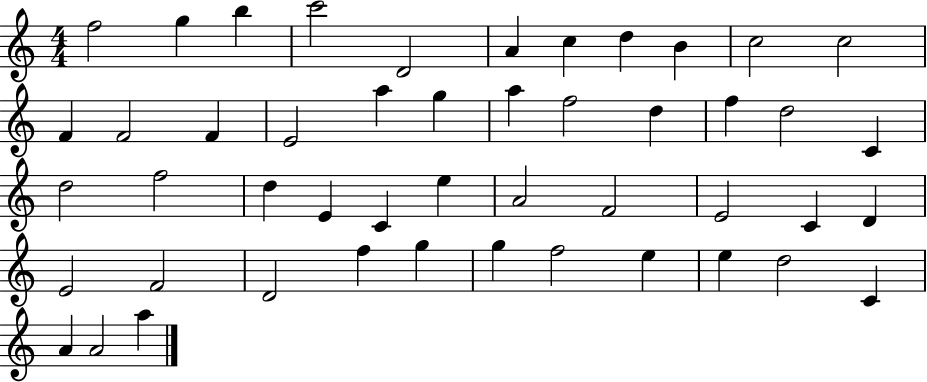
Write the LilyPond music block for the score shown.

{
  \clef treble
  \numericTimeSignature
  \time 4/4
  \key c \major
  f''2 g''4 b''4 | c'''2 d'2 | a'4 c''4 d''4 b'4 | c''2 c''2 | \break f'4 f'2 f'4 | e'2 a''4 g''4 | a''4 f''2 d''4 | f''4 d''2 c'4 | \break d''2 f''2 | d''4 e'4 c'4 e''4 | a'2 f'2 | e'2 c'4 d'4 | \break e'2 f'2 | d'2 f''4 g''4 | g''4 f''2 e''4 | e''4 d''2 c'4 | \break a'4 a'2 a''4 | \bar "|."
}